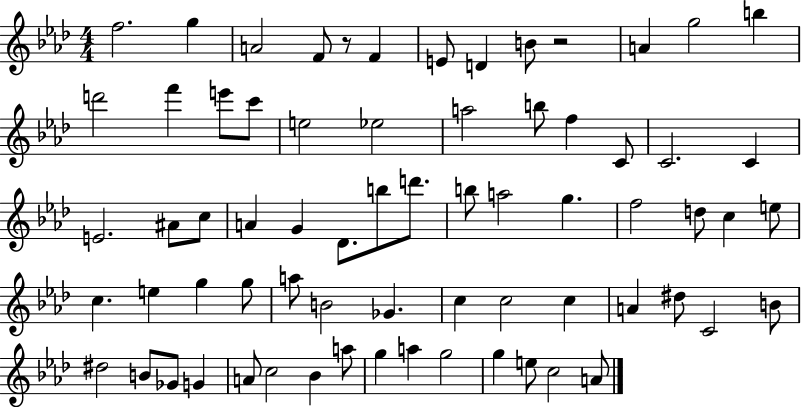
X:1
T:
M:4/4
L:1/8
K:Ab
f6 g2 | =A4 F z F2 | =E =D2 =B z4 | =A2 g4 =b2 |
=d'4 f'2 =e' c' | =e4 _e4 | =a4 =b f2 C | C6 C2 |
=E6 ^A c | =A2 G2 D3/2 =b =d'3/2 | =b =a4 g3 | f4 =d c2 =e |
c3 =e2 g2 g | =a =B4 _G3 | c2 c4 c2 | =A2 ^d C4 =B |
^d4 =B _G =G2 | =A c4 B2 =a | g2 =a2 g4 | g2 =e c4 =A |]